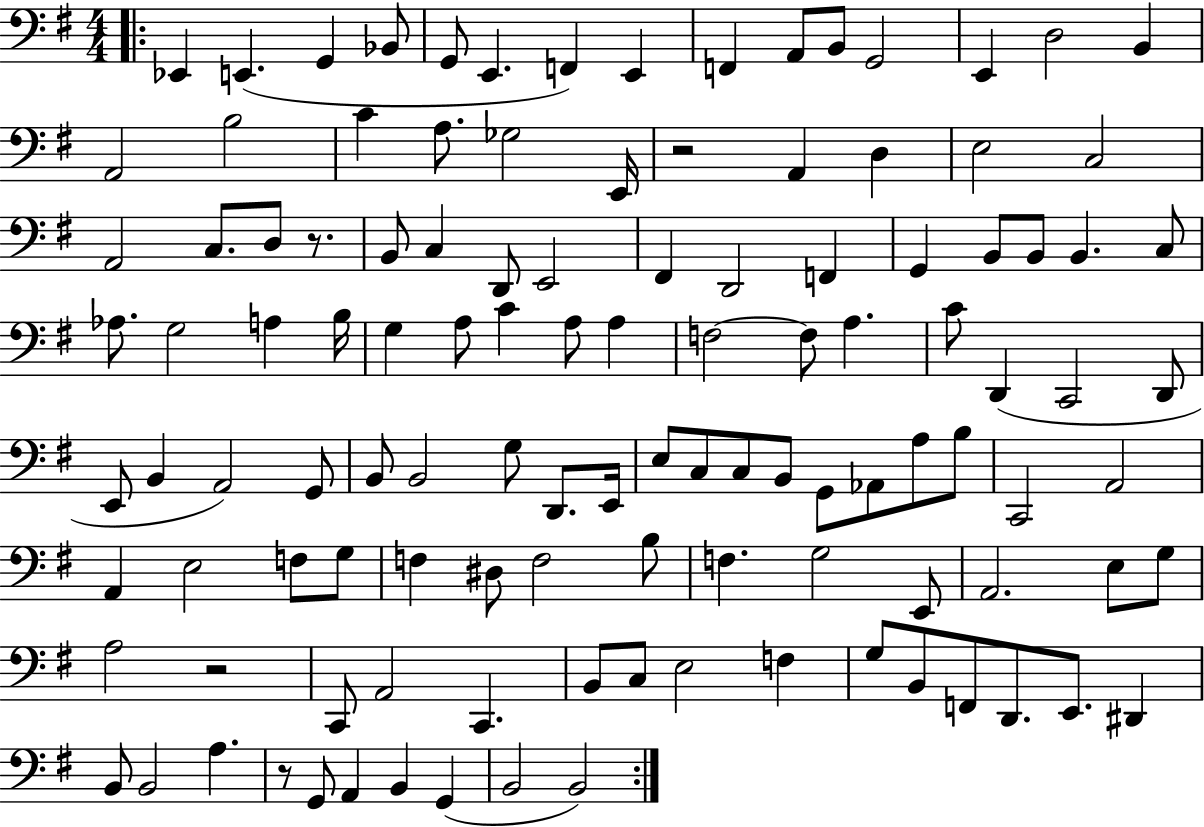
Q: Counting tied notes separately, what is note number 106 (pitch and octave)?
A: A3